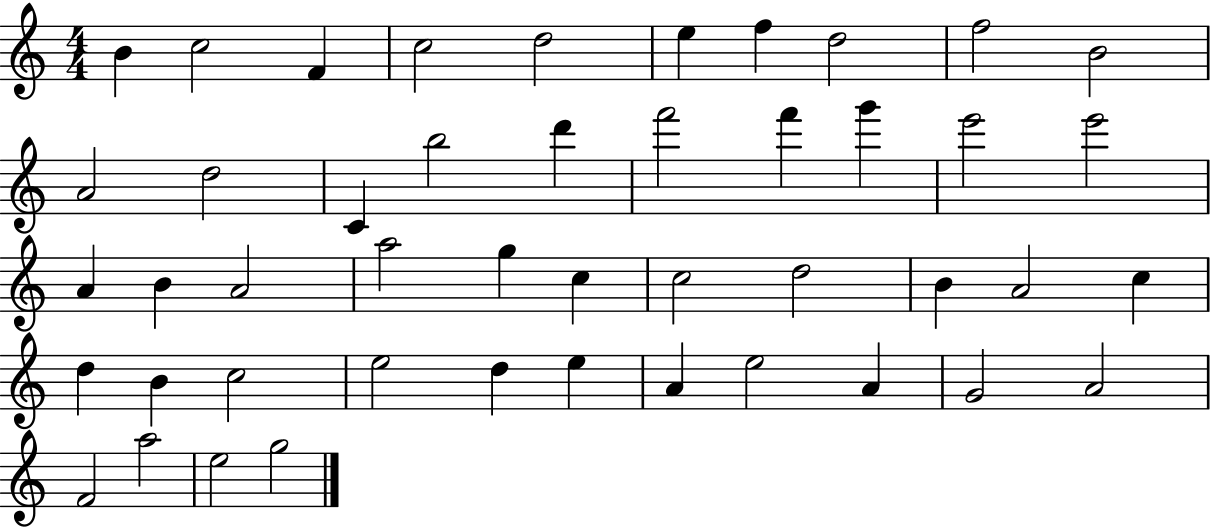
B4/q C5/h F4/q C5/h D5/h E5/q F5/q D5/h F5/h B4/h A4/h D5/h C4/q B5/h D6/q F6/h F6/q G6/q E6/h E6/h A4/q B4/q A4/h A5/h G5/q C5/q C5/h D5/h B4/q A4/h C5/q D5/q B4/q C5/h E5/h D5/q E5/q A4/q E5/h A4/q G4/h A4/h F4/h A5/h E5/h G5/h